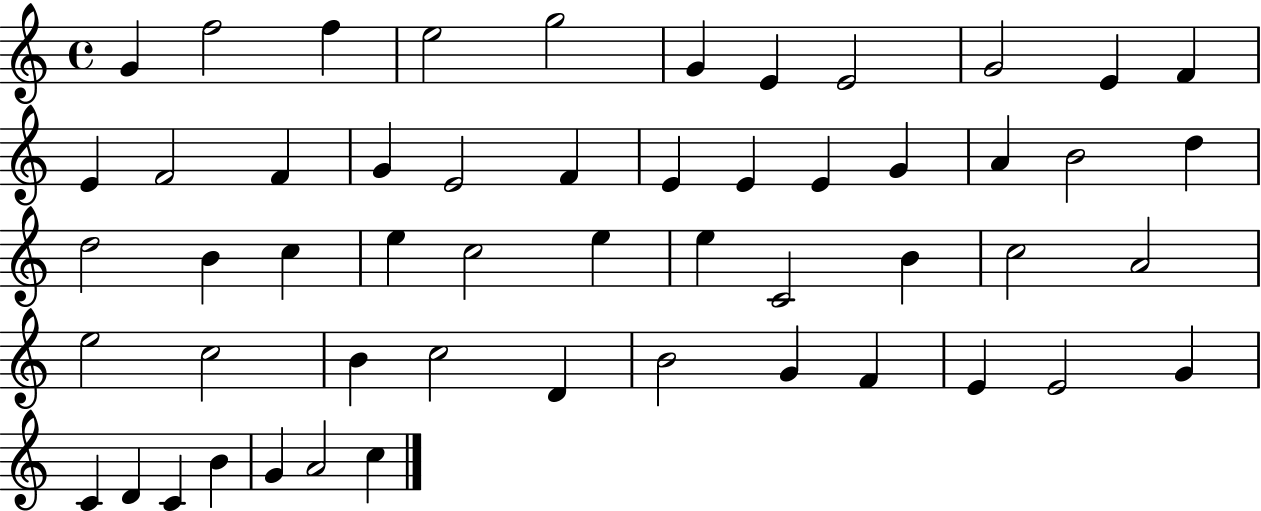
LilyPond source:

{
  \clef treble
  \time 4/4
  \defaultTimeSignature
  \key c \major
  g'4 f''2 f''4 | e''2 g''2 | g'4 e'4 e'2 | g'2 e'4 f'4 | \break e'4 f'2 f'4 | g'4 e'2 f'4 | e'4 e'4 e'4 g'4 | a'4 b'2 d''4 | \break d''2 b'4 c''4 | e''4 c''2 e''4 | e''4 c'2 b'4 | c''2 a'2 | \break e''2 c''2 | b'4 c''2 d'4 | b'2 g'4 f'4 | e'4 e'2 g'4 | \break c'4 d'4 c'4 b'4 | g'4 a'2 c''4 | \bar "|."
}